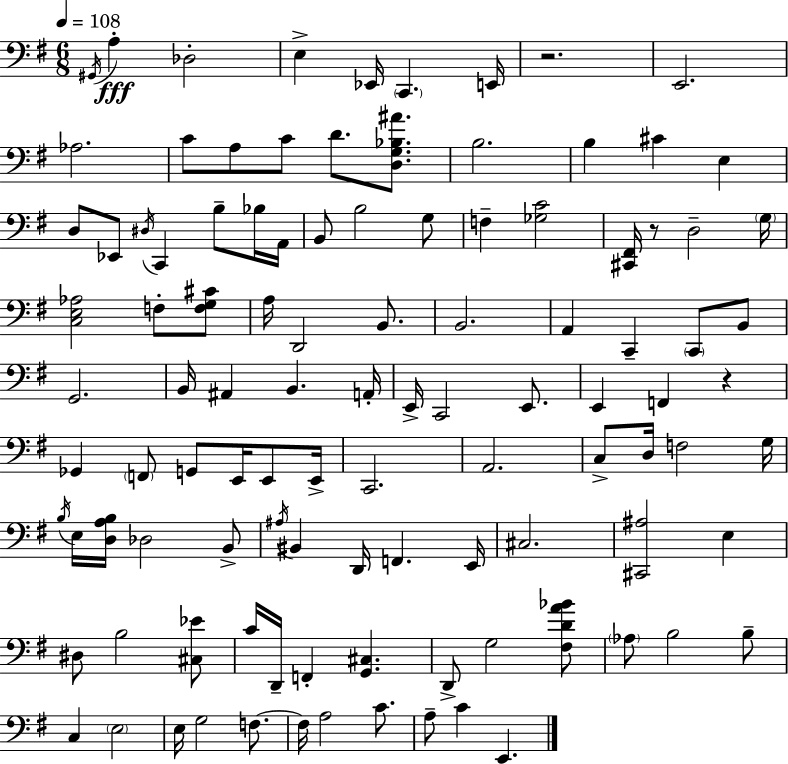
{G#2/s} A3/q Db3/h E3/q Eb2/s C2/q. E2/s R/h. E2/h. Ab3/h. C4/e A3/e C4/e D4/e. [D3,G3,Bb3,A#4]/e. B3/h. B3/q C#4/q E3/q D3/e Eb2/e {D#3/s} C2/q B3/e Bb3/s A2/s B2/e B3/h G3/e F3/q [Gb3,C4]/h [C#2,F#2]/s R/e D3/h G3/s [C3,E3,Ab3]/h F3/e [F3,G3,C#4]/e A3/s D2/h B2/e. B2/h. A2/q C2/q C2/e B2/e G2/h. B2/s A#2/q B2/q. A2/s E2/s C2/h E2/e. E2/q F2/q R/q Gb2/q F2/e G2/e E2/s E2/e E2/s C2/h. A2/h. C3/e D3/s F3/h G3/s {B3/s} E3/s [D3,A3,B3]/s Db3/h B2/e {A#3/s} B#2/q D2/s F2/q. E2/s C#3/h. [C#2,A#3]/h E3/q D#3/e B3/h [C#3,Eb4]/e C4/s D2/s F2/q [G2,C#3]/q. D2/e G3/h [F#3,D4,A4,Bb4]/e Ab3/e B3/h B3/e C3/q E3/h E3/s G3/h F3/e. F3/s A3/h C4/e. A3/e C4/q E2/q.